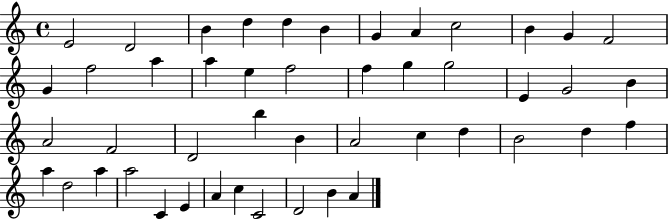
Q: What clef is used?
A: treble